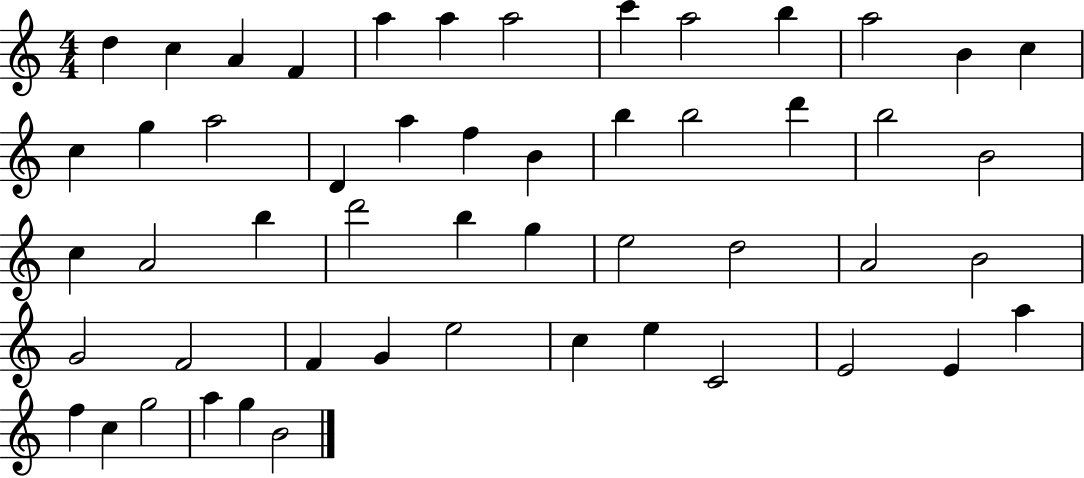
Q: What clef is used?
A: treble